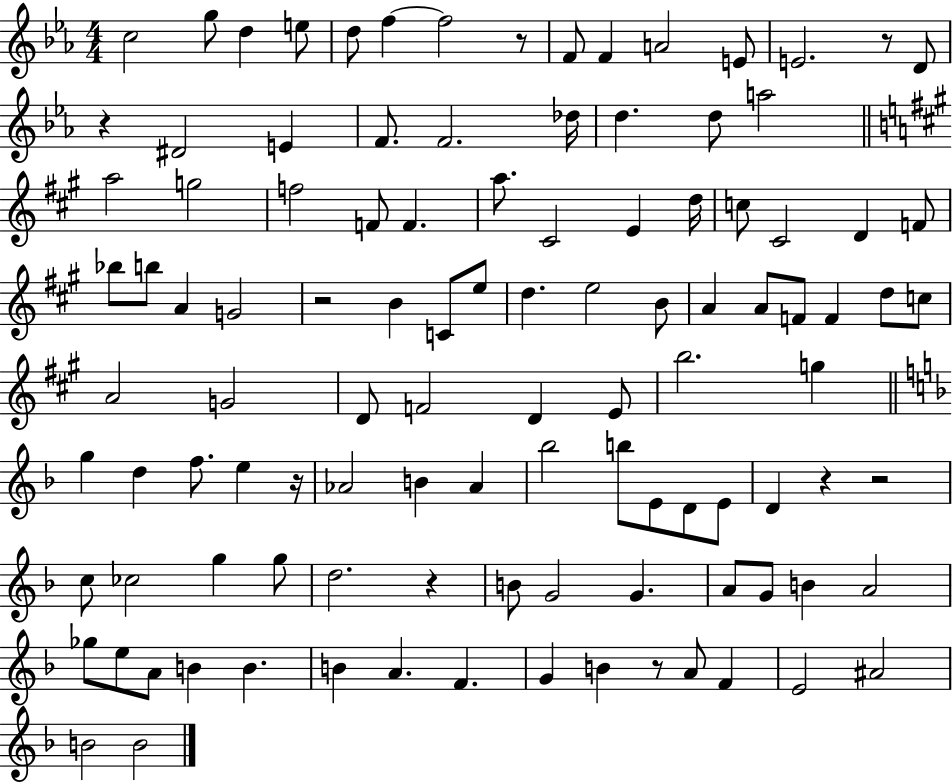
{
  \clef treble
  \numericTimeSignature
  \time 4/4
  \key ees \major
  c''2 g''8 d''4 e''8 | d''8 f''4~ f''2 r8 | f'8 f'4 a'2 e'8 | e'2. r8 d'8 | \break r4 dis'2 e'4 | f'8. f'2. des''16 | d''4. d''8 a''2 | \bar "||" \break \key a \major a''2 g''2 | f''2 f'8 f'4. | a''8. cis'2 e'4 d''16 | c''8 cis'2 d'4 f'8 | \break bes''8 b''8 a'4 g'2 | r2 b'4 c'8 e''8 | d''4. e''2 b'8 | a'4 a'8 f'8 f'4 d''8 c''8 | \break a'2 g'2 | d'8 f'2 d'4 e'8 | b''2. g''4 | \bar "||" \break \key d \minor g''4 d''4 f''8. e''4 r16 | aes'2 b'4 aes'4 | bes''2 b''8 e'8 d'8 e'8 | d'4 r4 r2 | \break c''8 ces''2 g''4 g''8 | d''2. r4 | b'8 g'2 g'4. | a'8 g'8 b'4 a'2 | \break ges''8 e''8 a'8 b'4 b'4. | b'4 a'4. f'4. | g'4 b'4 r8 a'8 f'4 | e'2 ais'2 | \break b'2 b'2 | \bar "|."
}